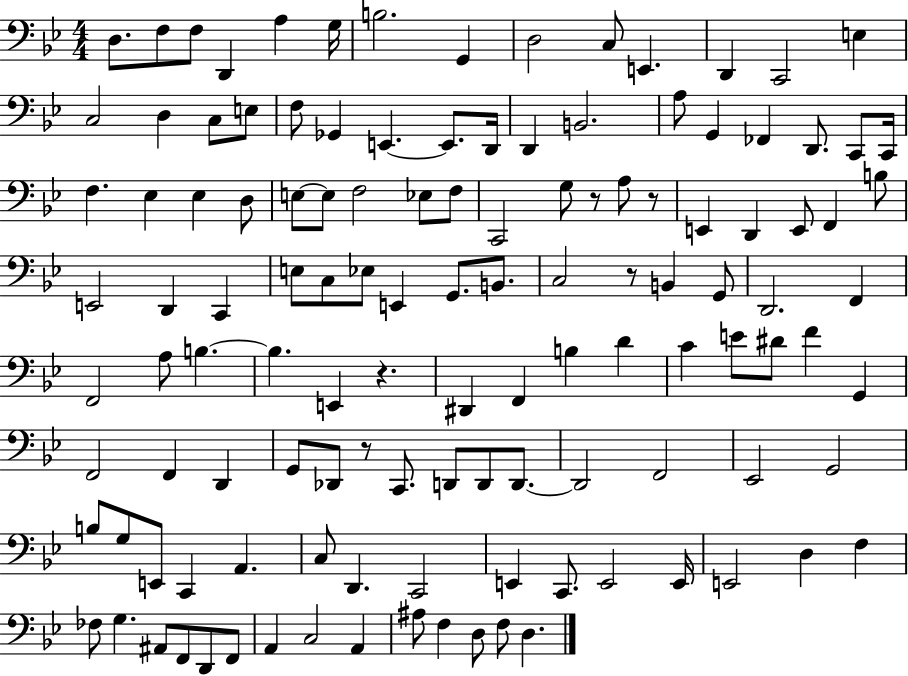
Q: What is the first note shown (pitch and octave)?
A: D3